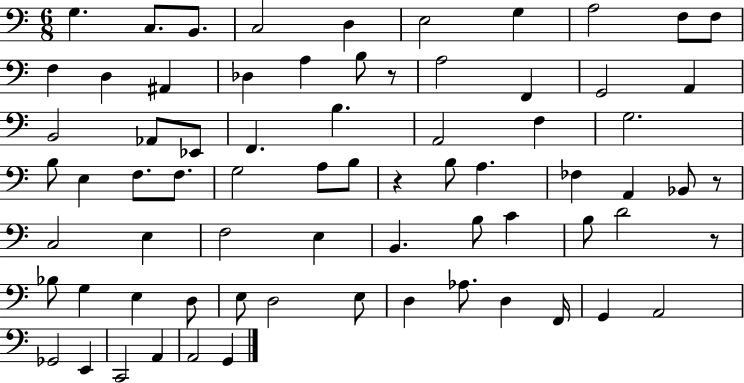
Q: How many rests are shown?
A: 4